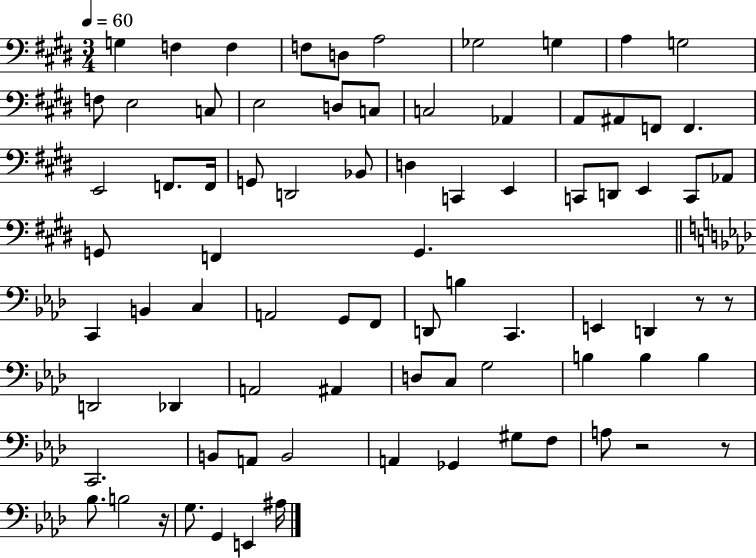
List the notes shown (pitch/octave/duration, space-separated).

G3/q F3/q F3/q F3/e D3/e A3/h Gb3/h G3/q A3/q G3/h F3/e E3/h C3/e E3/h D3/e C3/e C3/h Ab2/q A2/e A#2/e F2/e F2/q. E2/h F2/e. F2/s G2/e D2/h Bb2/e D3/q C2/q E2/q C2/e D2/e E2/q C2/e Ab2/e G2/e F2/q G2/q. C2/q B2/q C3/q A2/h G2/e F2/e D2/e B3/q C2/q. E2/q D2/q R/e R/e D2/h Db2/q A2/h A#2/q D3/e C3/e G3/h B3/q B3/q B3/q C2/h. B2/e A2/e B2/h A2/q Gb2/q G#3/e F3/e A3/e R/h R/e Bb3/e. B3/h R/s G3/e. G2/q E2/q A#3/s